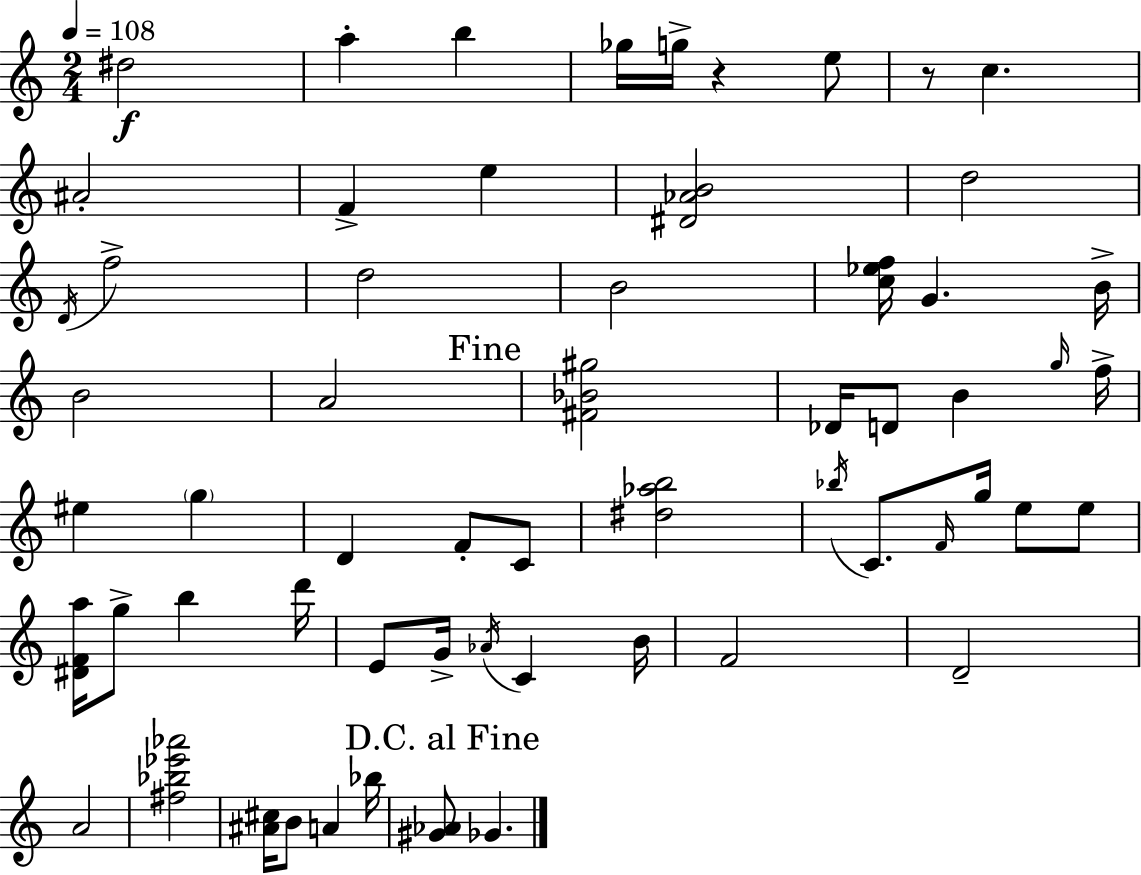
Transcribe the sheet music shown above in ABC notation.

X:1
T:
M:2/4
L:1/8
Q:1/4=108
K:C
!f!^d4 | .a2 b2 | _g/2 !accent!=g/2 z2 e | z c3 |
.^A4 | !accent!F2 e2 | [^D_AB]4 | d4 |
{/D/2} !accent!f4 | d4 | B4 | [c_ef]/2 G3 !accent!B/2 |
B4 | A4 "^Fine"| [^F_B^g]4 | _D/2 =D B2 {g/2} !accent!f/2 |
^e2 g2 | D2 .F C | [^d_ab]4 | {/_b/2} C3/2 {F/2} g/2 e e |
[^DFa]/2 !accent!g b2 =d'/2 | E !accent!G/2 {/_A/2} C2 B/2 | F4 | !tenuto!D4 |
A4 | [^f_b_e'_a']4 | [^A^c]/2 B =A2 _b/2 | [^G_A] _G3 "^D.C. al Fine"|]